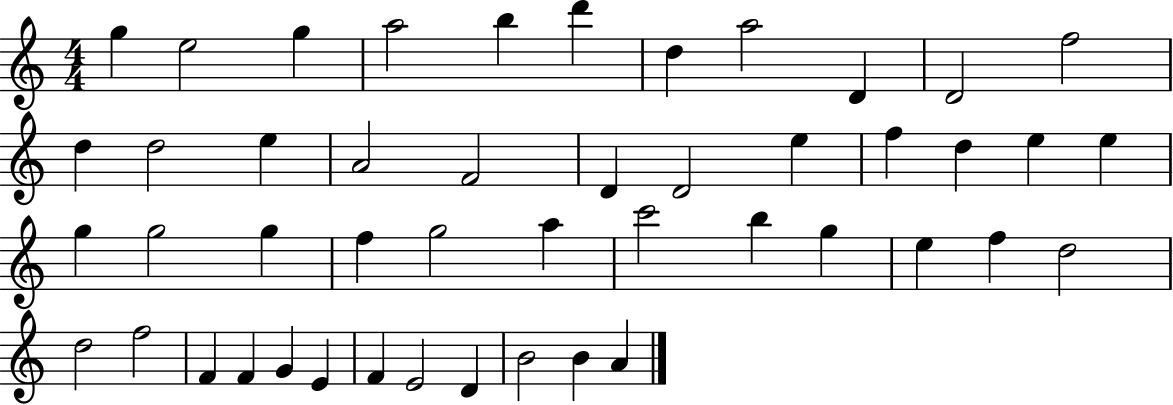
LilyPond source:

{
  \clef treble
  \numericTimeSignature
  \time 4/4
  \key c \major
  g''4 e''2 g''4 | a''2 b''4 d'''4 | d''4 a''2 d'4 | d'2 f''2 | \break d''4 d''2 e''4 | a'2 f'2 | d'4 d'2 e''4 | f''4 d''4 e''4 e''4 | \break g''4 g''2 g''4 | f''4 g''2 a''4 | c'''2 b''4 g''4 | e''4 f''4 d''2 | \break d''2 f''2 | f'4 f'4 g'4 e'4 | f'4 e'2 d'4 | b'2 b'4 a'4 | \break \bar "|."
}